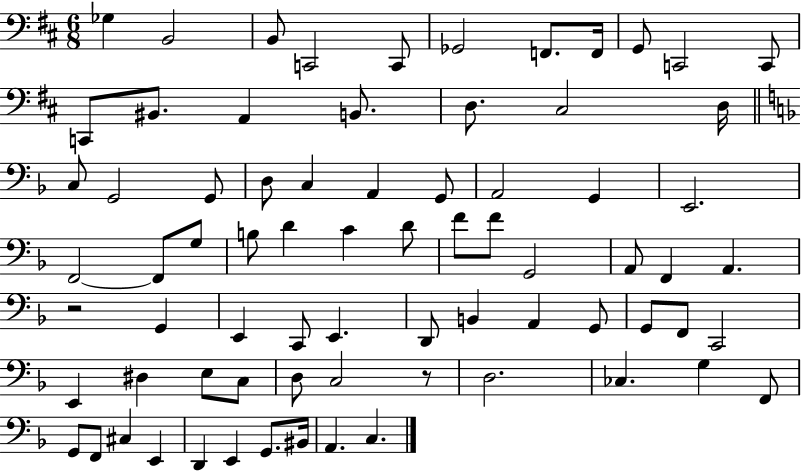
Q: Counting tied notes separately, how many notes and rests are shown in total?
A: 74